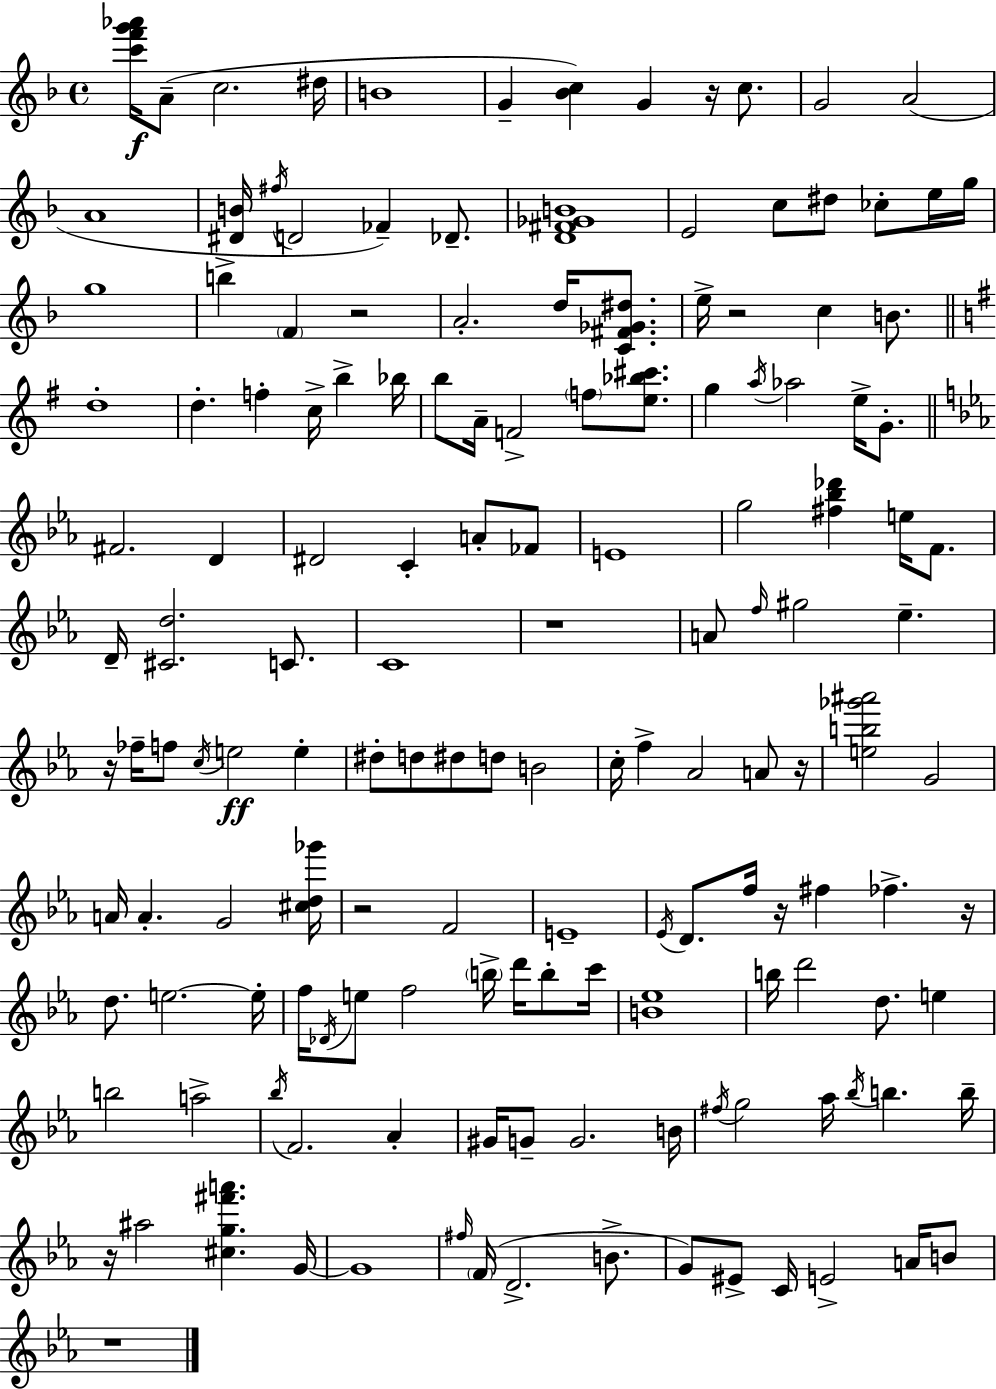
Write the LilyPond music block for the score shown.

{
  \clef treble
  \time 4/4
  \defaultTimeSignature
  \key d \minor
  <c''' f''' g''' aes'''>16\f a'8--( c''2. dis''16 | b'1 | g'4-- <bes' c''>4) g'4 r16 c''8. | g'2 a'2( | \break a'1 | <dis' b'>16 \acciaccatura { fis''16 } d'2 fes'4--) des'8.-- | <d' fis' ges' b'>1 | e'2 c''8 dis''8 ces''8-. e''16 g''16 | \break g''1 | b''4-> \parenthesize f'4 r2 | a'2.-. d''16 <c' fis' ges' dis''>8. | e''16-> r2 c''4 b'8. | \break \bar "||" \break \key e \minor d''1-. | d''4.-. f''4-. c''16-> b''4-> bes''16 | b''8 a'16-- f'2-> \parenthesize f''8 <e'' bes'' cis'''>8. | g''4 \acciaccatura { a''16 } aes''2 e''16-> g'8.-. | \break \bar "||" \break \key c \minor fis'2. d'4 | dis'2 c'4-. a'8-. fes'8 | e'1 | g''2 <fis'' bes'' des'''>4 e''16 f'8. | \break d'16-- <cis' d''>2. c'8. | c'1 | r1 | a'8 \grace { f''16 } gis''2 ees''4.-- | \break r16 fes''16-- f''8 \acciaccatura { c''16 }\ff e''2 e''4-. | dis''8-. d''8 dis''8 d''8 b'2 | c''16-. f''4-> aes'2 a'8 r16 | <e'' b'' ges''' ais'''>2 g'2 | \break a'16 a'4.-. g'2 <cis'' d'' ges'''>16 | r2 f'2 | e'1-- | \acciaccatura { ees'16 } d'8. f''16 r16 fis''4 fes''4.-> r16 | \break d''8. e''2.~ e''16-. | f''16 \acciaccatura { des'16 } e''8 f''2 \parenthesize b''16-> d'''16 b''8-. c'''16 | <b' ees''>1 | b''16 d'''2 d''8. e''4 | \break b''2 a''2-> | \acciaccatura { bes''16 } f'2. aes'4-. | gis'16 g'8-- g'2. b'16 | \acciaccatura { fis''16 } g''2 aes''16 \acciaccatura { bes''16 } b''4. b''16-- | \break r16 ais''2 <cis'' g'' fis''' a'''>4. g'16~ | g'1 | \grace { fis''16 }( \parenthesize f'16 d'2.-> b'8.-> | g'8) eis'8-> c'16 e'2-> a'16 b'8 | \break r1 | \bar "|."
}